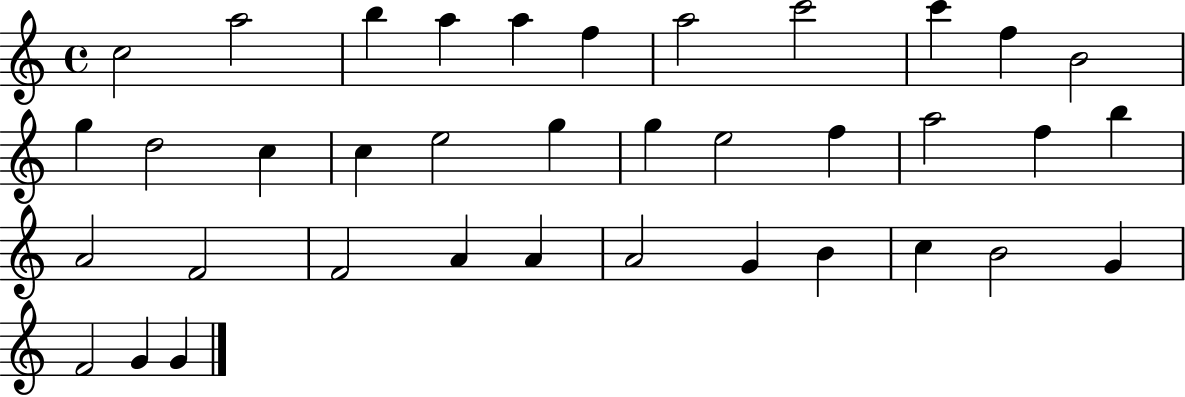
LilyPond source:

{
  \clef treble
  \time 4/4
  \defaultTimeSignature
  \key c \major
  c''2 a''2 | b''4 a''4 a''4 f''4 | a''2 c'''2 | c'''4 f''4 b'2 | \break g''4 d''2 c''4 | c''4 e''2 g''4 | g''4 e''2 f''4 | a''2 f''4 b''4 | \break a'2 f'2 | f'2 a'4 a'4 | a'2 g'4 b'4 | c''4 b'2 g'4 | \break f'2 g'4 g'4 | \bar "|."
}